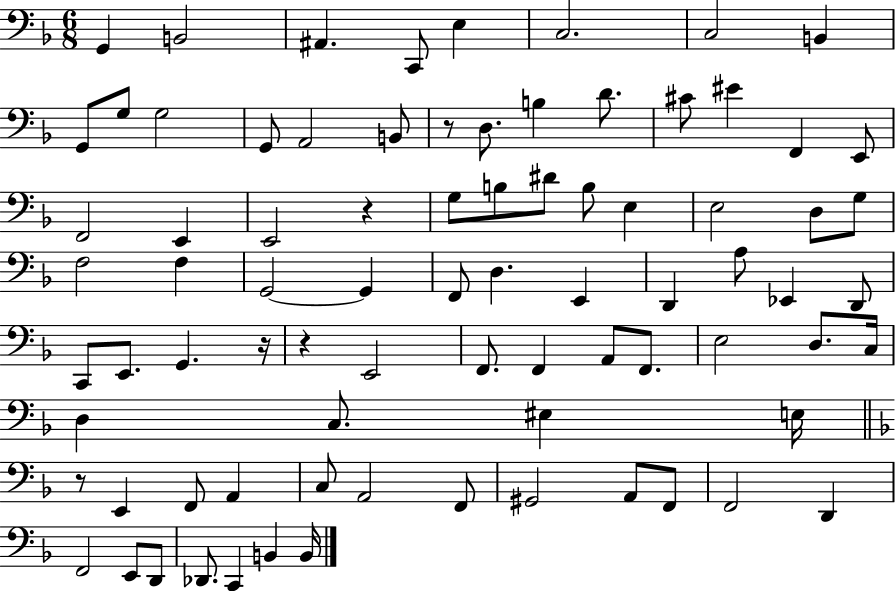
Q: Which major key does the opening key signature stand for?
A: F major